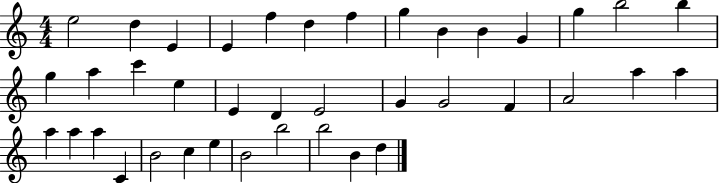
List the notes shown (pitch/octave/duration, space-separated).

E5/h D5/q E4/q E4/q F5/q D5/q F5/q G5/q B4/q B4/q G4/q G5/q B5/h B5/q G5/q A5/q C6/q E5/q E4/q D4/q E4/h G4/q G4/h F4/q A4/h A5/q A5/q A5/q A5/q A5/q C4/q B4/h C5/q E5/q B4/h B5/h B5/h B4/q D5/q